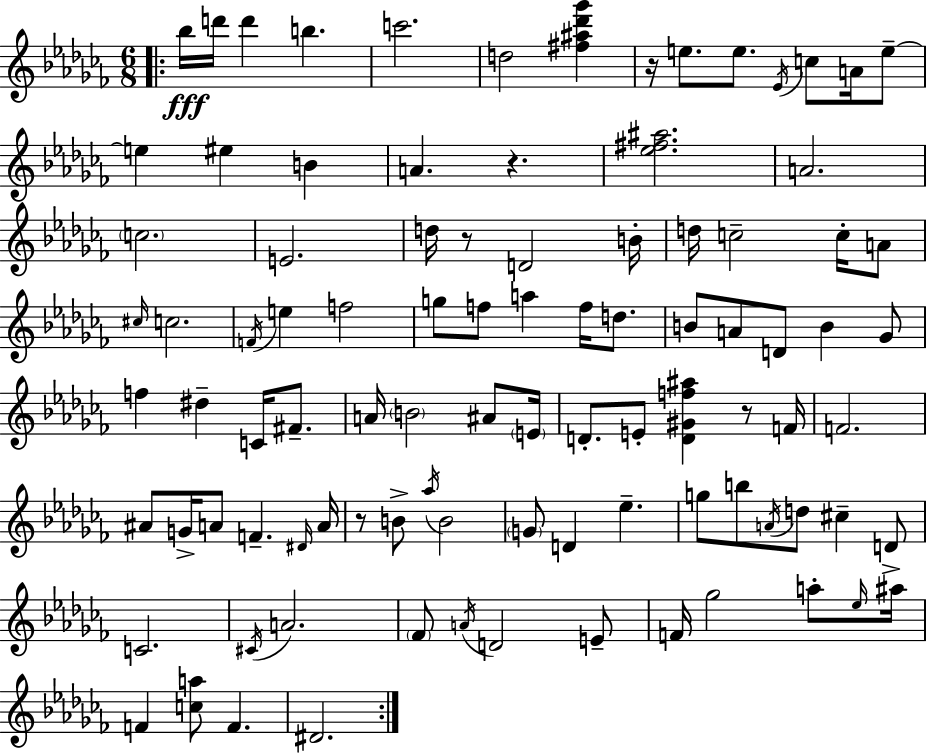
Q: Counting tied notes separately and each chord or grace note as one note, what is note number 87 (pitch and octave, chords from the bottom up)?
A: F4